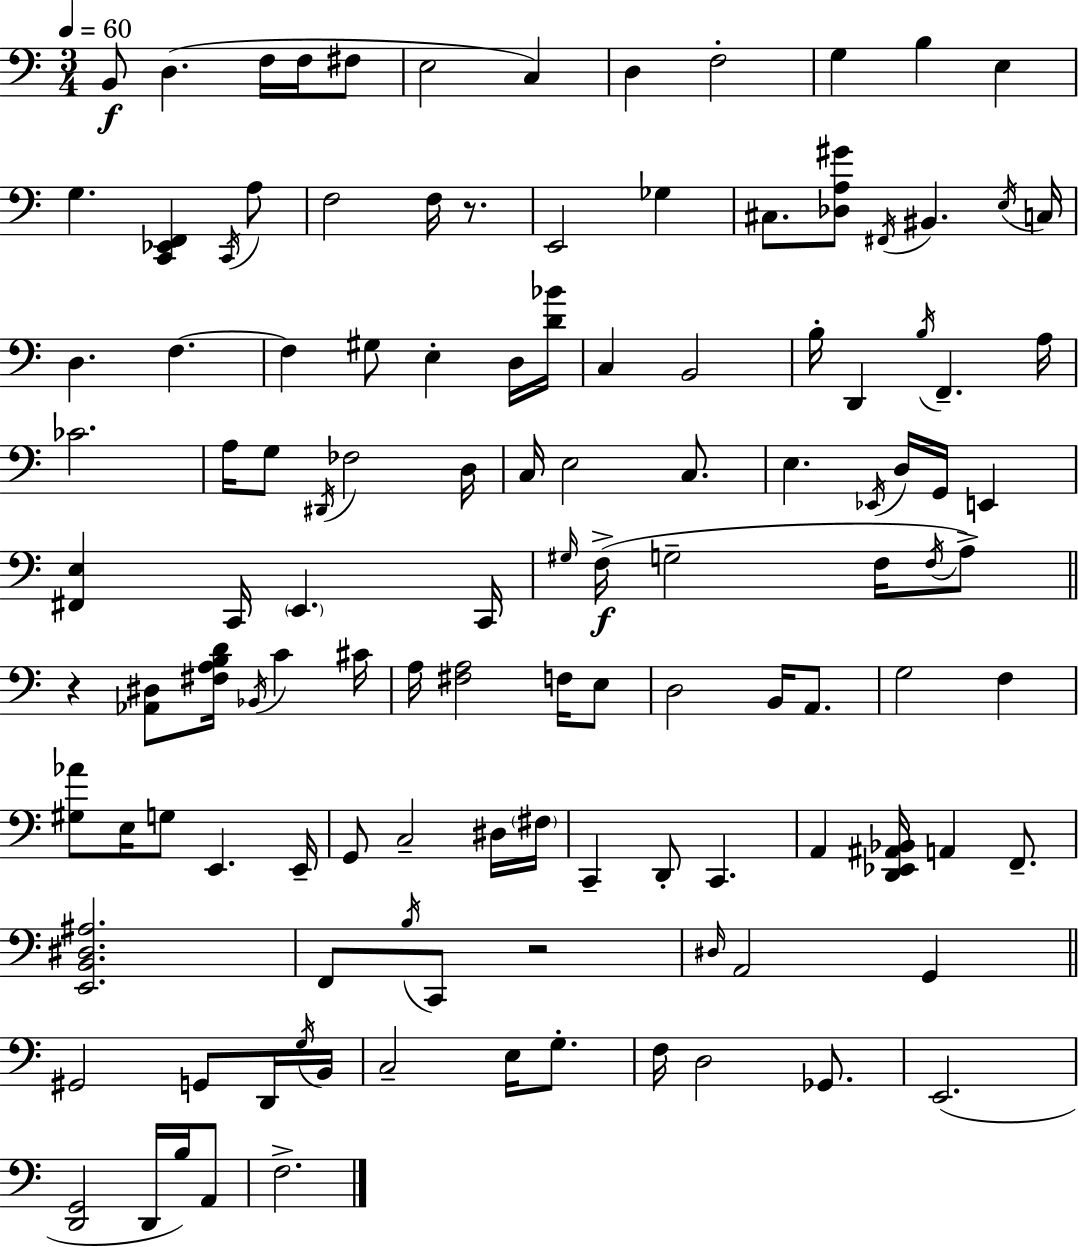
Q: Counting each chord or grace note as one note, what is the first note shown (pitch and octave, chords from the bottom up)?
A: B2